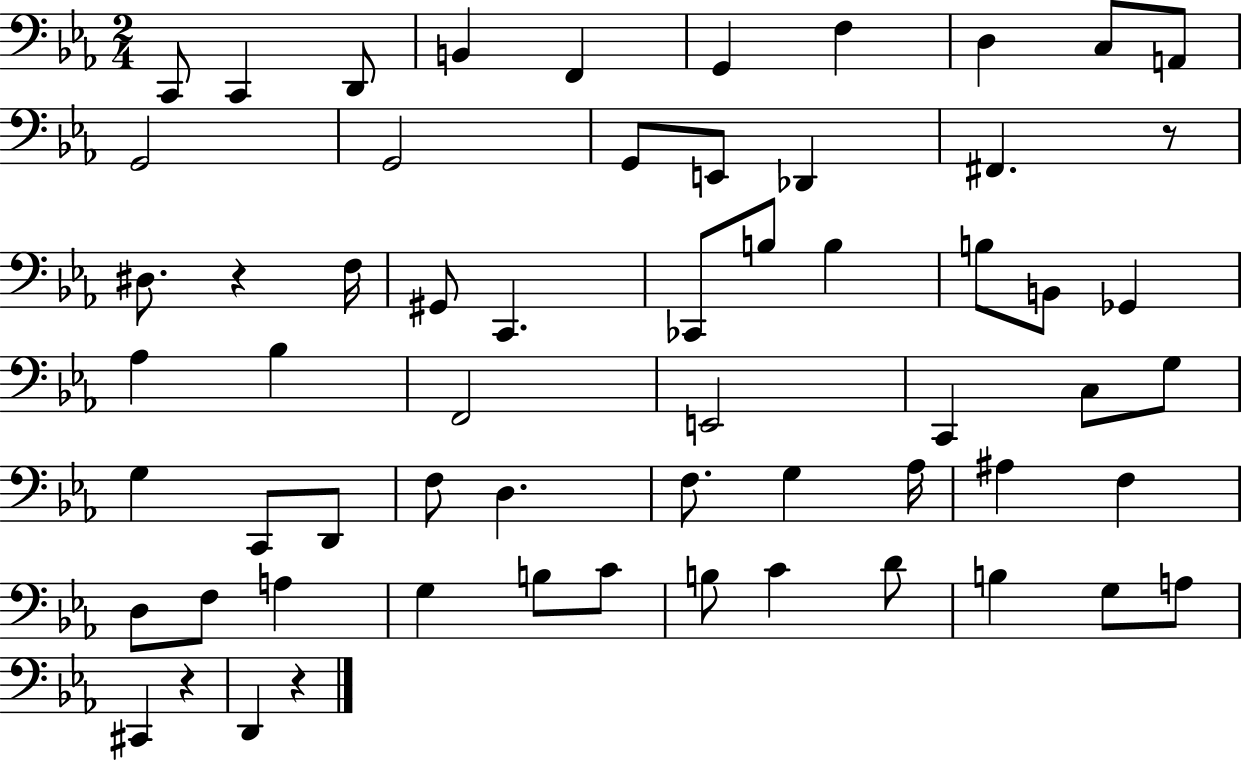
C2/e C2/q D2/e B2/q F2/q G2/q F3/q D3/q C3/e A2/e G2/h G2/h G2/e E2/e Db2/q F#2/q. R/e D#3/e. R/q F3/s G#2/e C2/q. Cb2/e B3/e B3/q B3/e B2/e Gb2/q Ab3/q Bb3/q F2/h E2/h C2/q C3/e G3/e G3/q C2/e D2/e F3/e D3/q. F3/e. G3/q Ab3/s A#3/q F3/q D3/e F3/e A3/q G3/q B3/e C4/e B3/e C4/q D4/e B3/q G3/e A3/e C#2/q R/q D2/q R/q